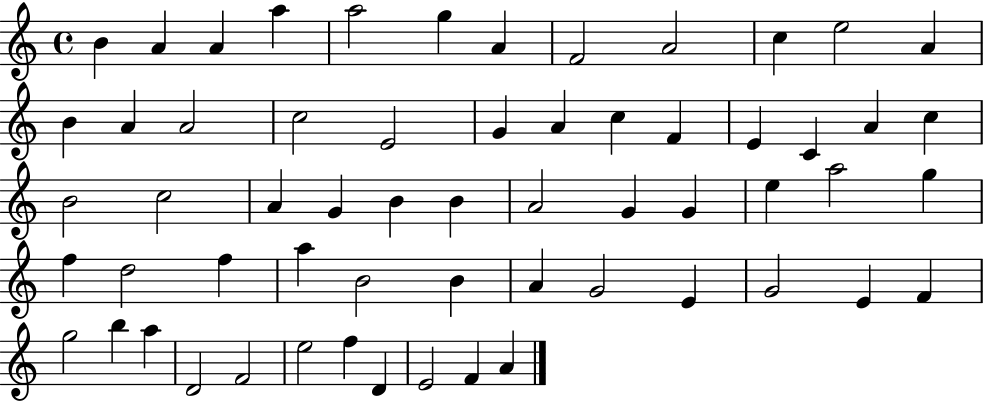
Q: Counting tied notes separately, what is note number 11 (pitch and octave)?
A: E5